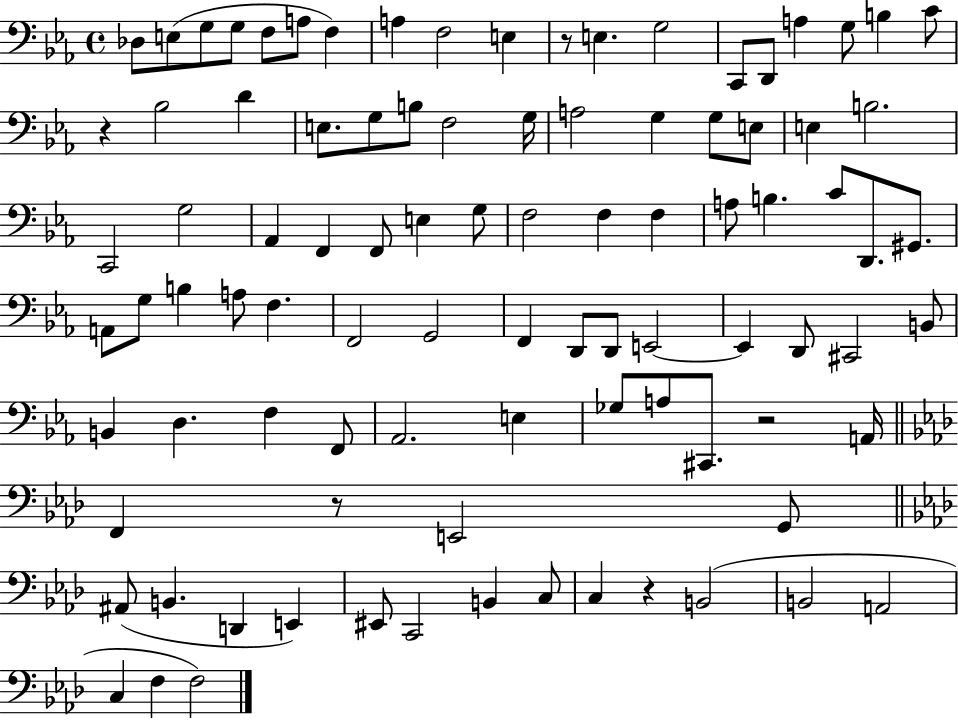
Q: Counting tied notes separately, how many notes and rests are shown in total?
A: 94